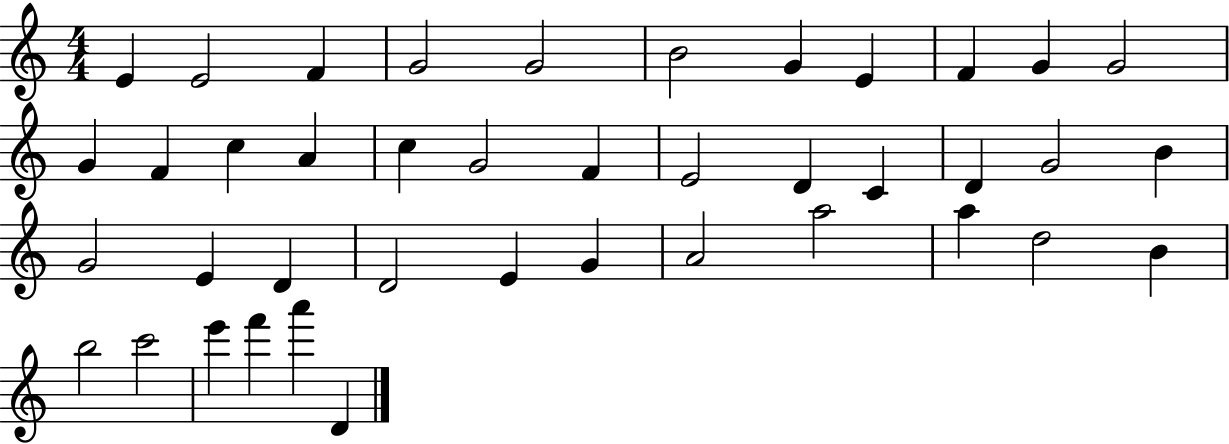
{
  \clef treble
  \numericTimeSignature
  \time 4/4
  \key c \major
  e'4 e'2 f'4 | g'2 g'2 | b'2 g'4 e'4 | f'4 g'4 g'2 | \break g'4 f'4 c''4 a'4 | c''4 g'2 f'4 | e'2 d'4 c'4 | d'4 g'2 b'4 | \break g'2 e'4 d'4 | d'2 e'4 g'4 | a'2 a''2 | a''4 d''2 b'4 | \break b''2 c'''2 | e'''4 f'''4 a'''4 d'4 | \bar "|."
}